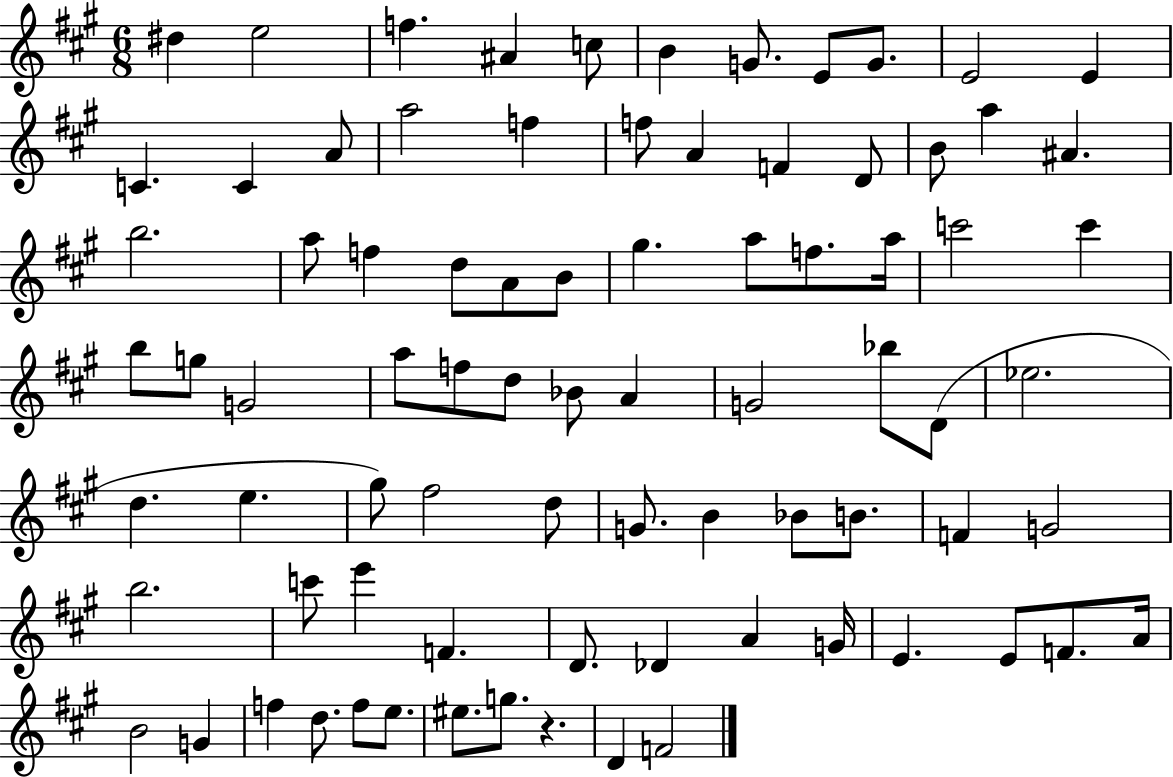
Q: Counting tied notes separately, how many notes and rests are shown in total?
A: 81